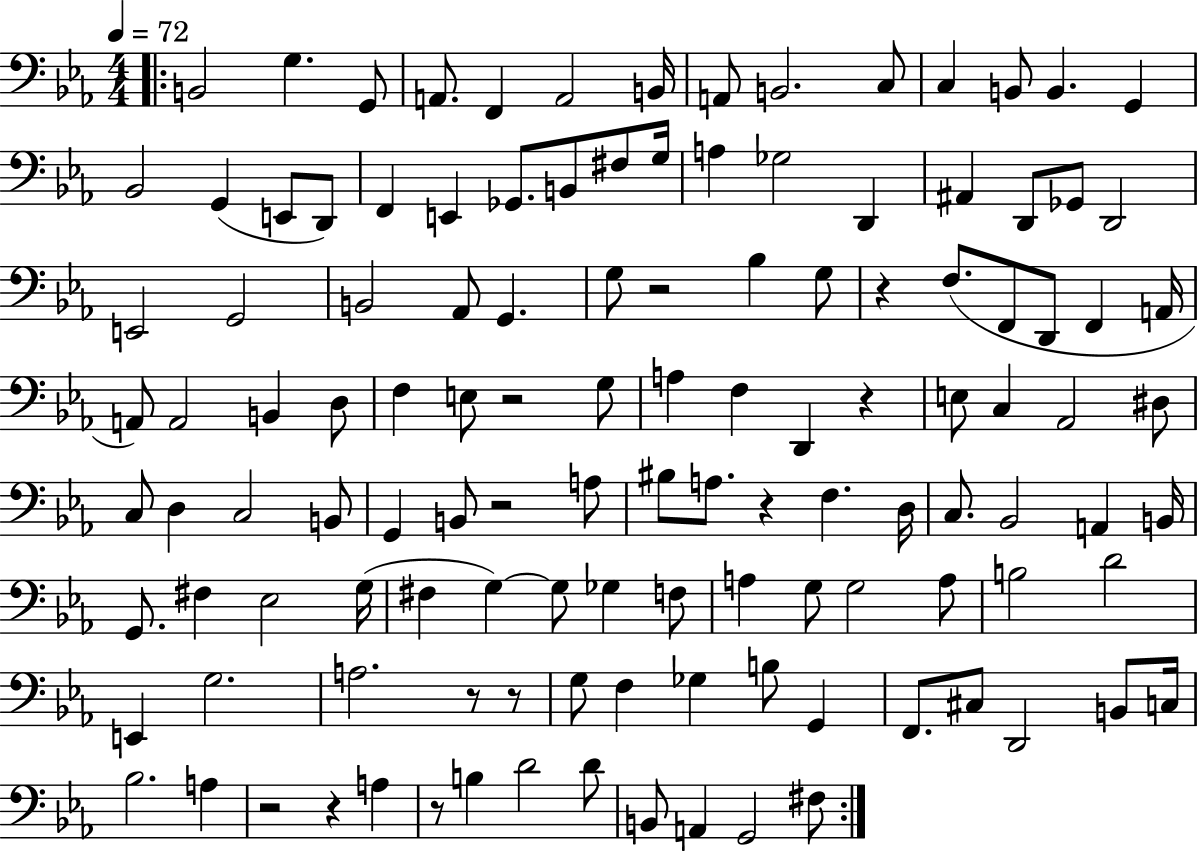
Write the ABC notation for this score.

X:1
T:
M:4/4
L:1/8
Q:1/4=72
K:Eb clef=bass
|: =B,,4 G,3 G,, | =A,,3/2 F,,2 =A,,4 =B,,/2 | =A,, =B,,6 C, | C,2 =B,, =B,,3 G,,2 |
B,,4 (G,,2 =E,, D,,) | F,,2 =E,,2 _G,,3/2 =B,, ^F, =G,/2 | =A,2 _G,4 D,,2 | ^A,,2 D,, _G,, D,,4 |
=E,,4 G,,4 | =B,,4 A,, G,,3 | G, z4 B,2 G, | z2 (F,3/2 F,, D,, F,,2 =A,,/2 |
=A,,) =A,,4 =B,,2 D, | F,2 =E, z4 G, | =A,2 F,2 D,,2 z2 | =E, C,2 A,,4 ^D, |
C, D,2 C,4 =B,, | G,,2 =B,, z4 =A, | ^B, =A,3/2 z2 F,3 D,/2 | C,3/2 B,,4 =A,,2 =B,,/2 |
G,,3/2 ^F,2 E,4 (G,/2 | ^F,2 G,2-) G, _G,2 =F, | =A,2 G, G,4 =A, | =B,4 D4 |
=E,,2 G,6 | =A,6 z z | G, F,2 _G,2 =B, =G,,2 | F,,3/2 ^C, D,,4 =B,, =C,/2 |
B,6 =A,2 | z4 z2 =A,2 | z =B,2 D4 D | =B,, =A,,2 G,,4 ^F, :|